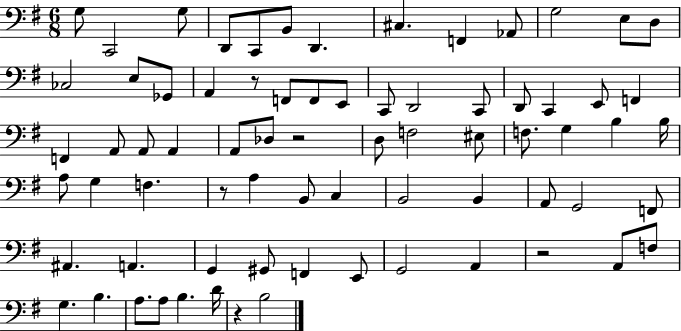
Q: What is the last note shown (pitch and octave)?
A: B3